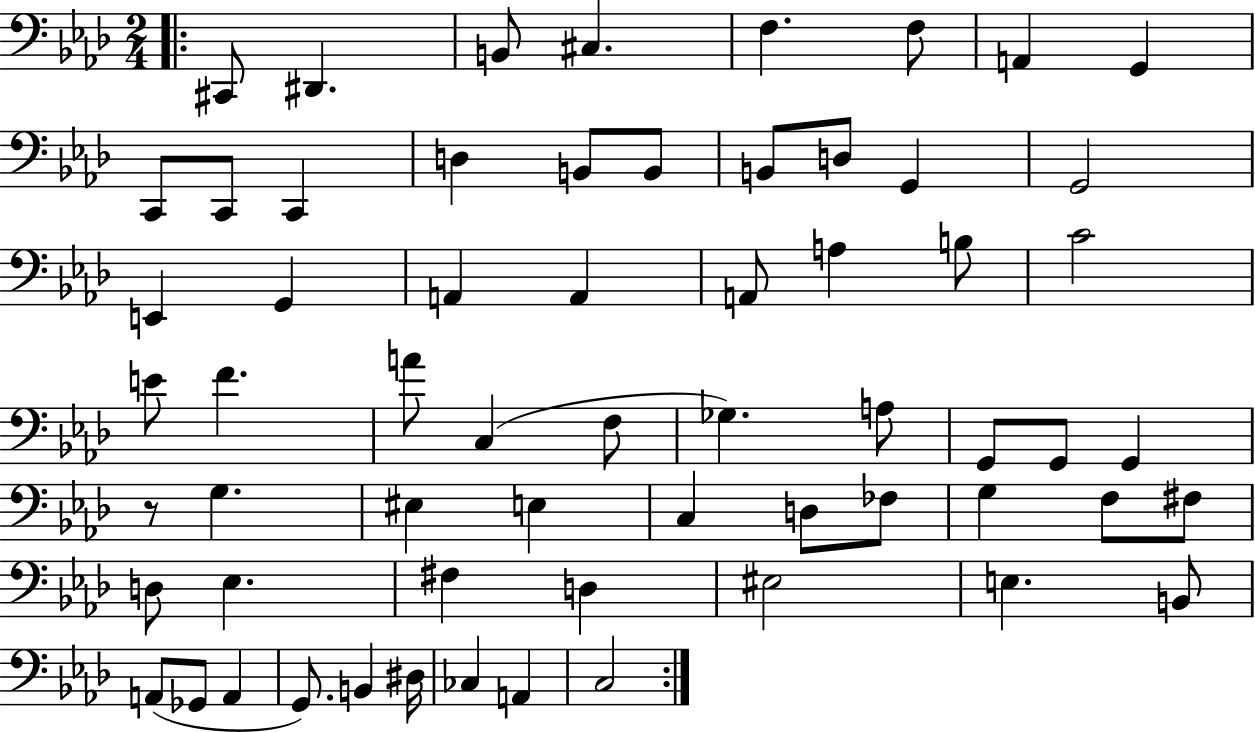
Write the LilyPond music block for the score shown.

{
  \clef bass
  \numericTimeSignature
  \time 2/4
  \key aes \major
  \repeat volta 2 { \bar ".|:" cis,8 dis,4. | b,8 cis4. | f4. f8 | a,4 g,4 | \break c,8 c,8 c,4 | d4 b,8 b,8 | b,8 d8 g,4 | g,2 | \break e,4 g,4 | a,4 a,4 | a,8 a4 b8 | c'2 | \break e'8 f'4. | a'8 c4( f8 | ges4.) a8 | g,8 g,8 g,4 | \break r8 g4. | eis4 e4 | c4 d8 fes8 | g4 f8 fis8 | \break d8 ees4. | fis4 d4 | eis2 | e4. b,8 | \break a,8( ges,8 a,4 | g,8.) b,4 dis16 | ces4 a,4 | c2 | \break }
}